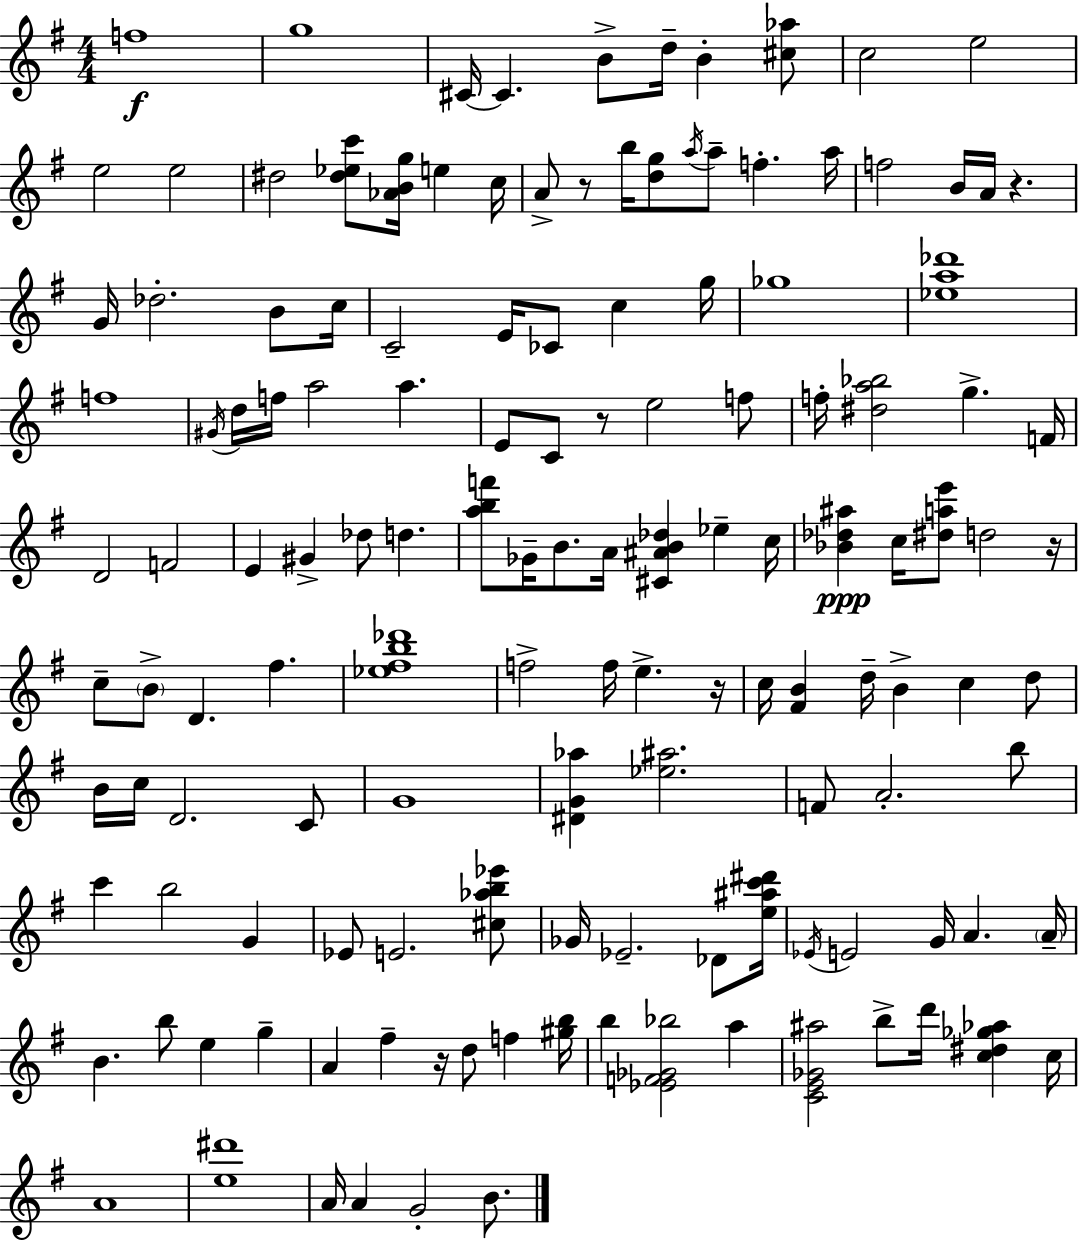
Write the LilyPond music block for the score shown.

{
  \clef treble
  \numericTimeSignature
  \time 4/4
  \key e \minor
  f''1\f | g''1 | cis'16~ cis'4. b'8-> d''16-- b'4-. <cis'' aes''>8 | c''2 e''2 | \break e''2 e''2 | dis''2 <dis'' ees'' c'''>8 <aes' b' g''>16 e''4 c''16 | a'8-> r8 b''16 <d'' g''>8 \acciaccatura { a''16 } a''8-- f''4.-. a''16 | f''2 b'16 a'16 r4. | \break g'16 des''2.-. b'8 c''16 | c'2-- e'16 ces'8 c''4 g''16 | ges''1 | <ees'' a'' des'''>1 | \break f''1 | \acciaccatura { gis'16 } d''16 f''16 a''2 a''4. | e'8 c'8 r8 e''2 f''8 | f''16-. <dis'' a'' bes''>2 g''4.-> f'16 | \break d'2 f'2 | e'4 gis'4-> des''8 d''4. | <a'' b'' f'''>8 ges'16-- b'8. a'16 <cis' ais' b' des''>4 ees''4-- c''16 | <bes' des'' ais''>4\ppp c''16 <dis'' a'' e'''>8 d''2 r16 | \break c''8-- \parenthesize b'8-> d'4. fis''4. | <ees'' fis'' b'' des'''>1 | f''2-> f''16 e''4.-> r16 | c''16 <fis' b'>4 d''16-- b'4-> c''4 d''8 | \break b'16 c''16 d'2. c'8 | g'1 | <dis' g' aes''>4 <ees'' ais''>2. | f'8 a'2.-. b''8 | \break c'''4 b''2 g'4 | ees'8 e'2. <cis'' aes'' b'' ees'''>8 | ges'16 ees'2.-- des'8 <e'' ais'' c''' dis'''>16 | \acciaccatura { ees'16 } e'2 g'16 a'4. \parenthesize a'16-- | \break b'4. b''8 e''4 g''4-- | a'4 fis''4-- r16 d''8 f''4 <gis'' b''>16 | b''4 <ees' f' ges' bes''>2 a''4 | <c' e' ges' ais''>2 b''8-> d'''16 <c'' dis'' ges'' aes''>4 c''16 | \break a'1 | <e'' dis'''>1 | a'16 a'4 g'2-. b'8. | \bar "|."
}